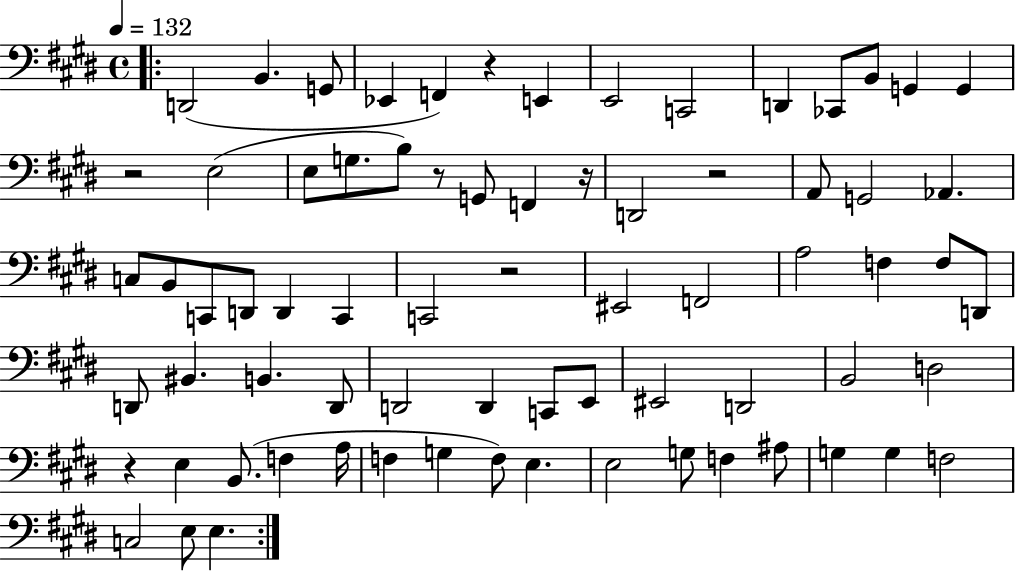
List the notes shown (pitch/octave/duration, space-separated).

D2/h B2/q. G2/e Eb2/q F2/q R/q E2/q E2/h C2/h D2/q Cb2/e B2/e G2/q G2/q R/h E3/h E3/e G3/e. B3/e R/e G2/e F2/q R/s D2/h R/h A2/e G2/h Ab2/q. C3/e B2/e C2/e D2/e D2/q C2/q C2/h R/h E#2/h F2/h A3/h F3/q F3/e D2/e D2/e B#2/q. B2/q. D2/e D2/h D2/q C2/e E2/e E#2/h D2/h B2/h D3/h R/q E3/q B2/e. F3/q A3/s F3/q G3/q F3/e E3/q. E3/h G3/e F3/q A#3/e G3/q G3/q F3/h C3/h E3/e E3/q.